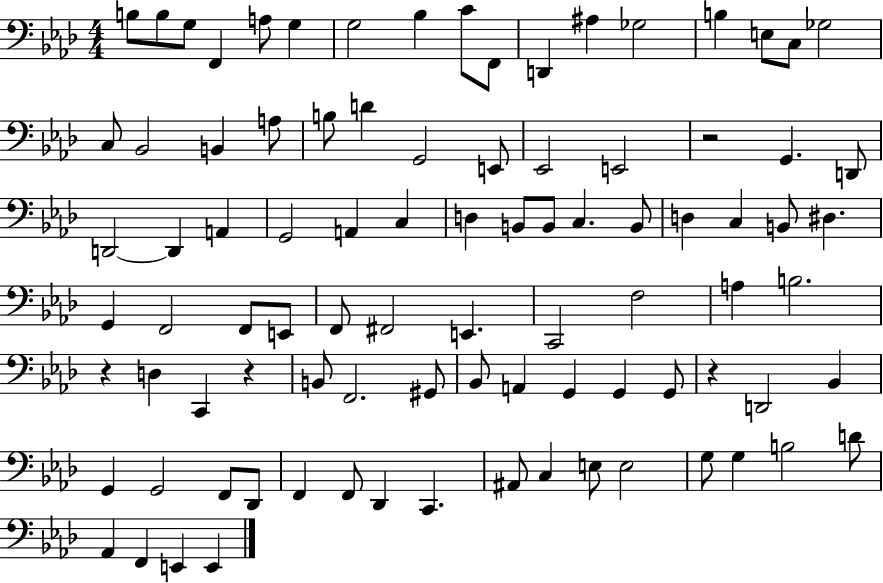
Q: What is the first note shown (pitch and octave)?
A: B3